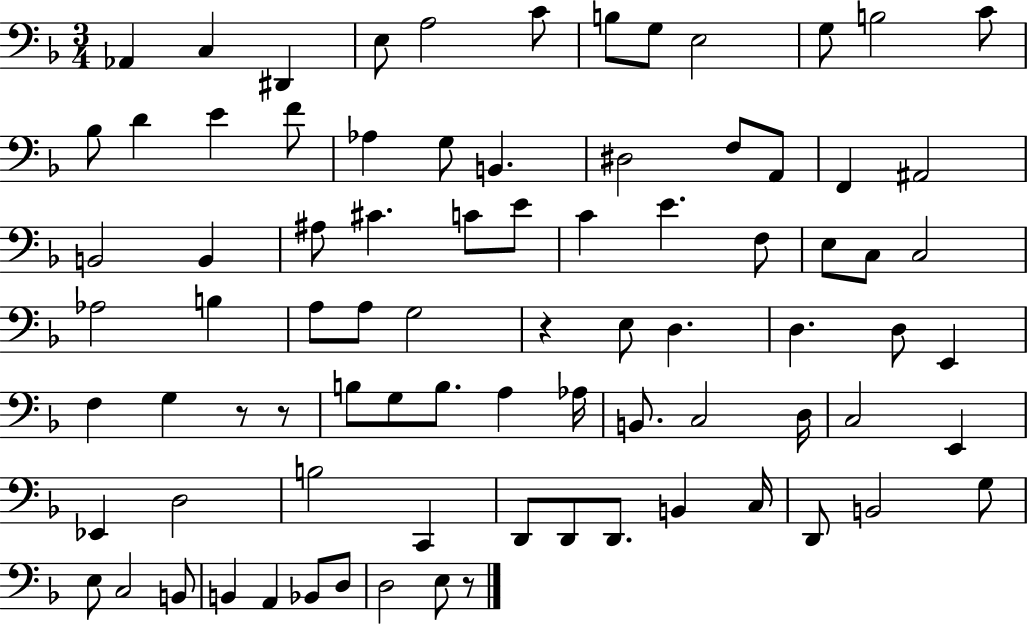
X:1
T:
M:3/4
L:1/8
K:F clef=bass
_A,,2 C,2 ^D,,2 | E, A,4 C | =B, G, E,4 | G, =B,4 C |
B, D2 E2 F | _A,2 G, =B,,3 | ^D,4 F, A,, | F,,2 ^A,,4 |
=B,,4 =B,,2 | ^A, ^C3 =C E | C2 E3 F, | E, C, C,4 |
_A,4 =B,2 | A, A, G,4 | z2 E, D,3 | D,3 D, E,,2 |
F,2 G,2 z z | =B, G, =B,3/2 A,2 _A,/2 | =B,,3/2 C,4 D,/2 | C,4 E,,2 |
_E,,2 D,4 | =B,4 C,,2 | D,, D,, D,,3/2 =B,,2 C,/2 | D,, =B,,4 G, |
E, C,4 =B,, | =B,,2 A,,2 _B,, D, | D,4 E, z |]